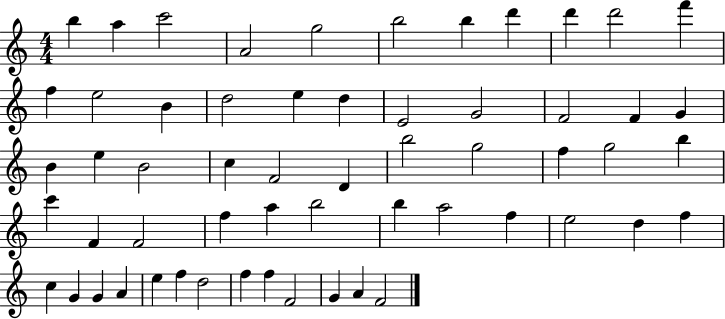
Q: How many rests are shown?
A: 0